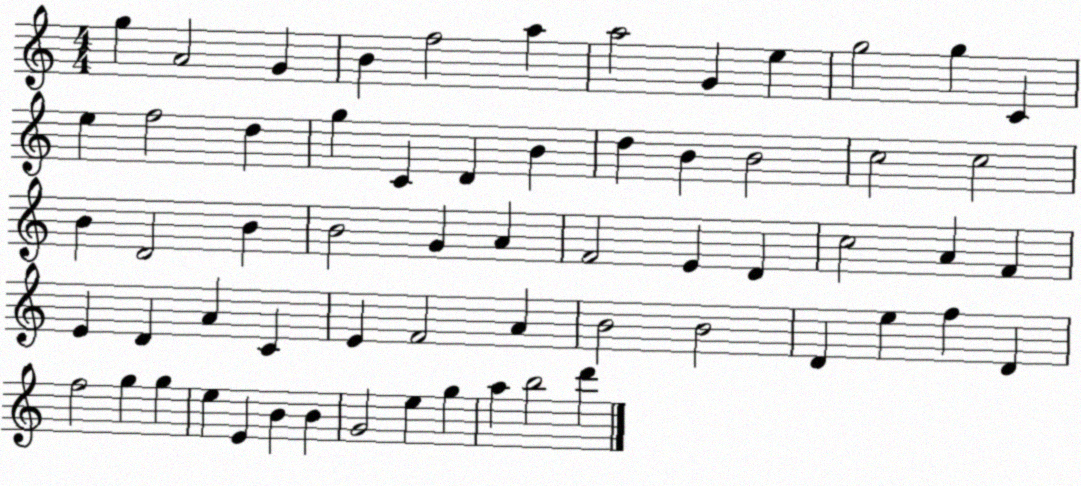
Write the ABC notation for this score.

X:1
T:
M:4/4
L:1/8
K:C
g2 A4 G2 | B2 f4 a2 | a4 G2 e2 | g4 g2 C2 |
e2 f4 d2 | g2 C2 D2 B2 | d2 B2 B4 | c4 c4 |
B2 D4 B2 | B4 G2 A2 | F4 E2 D2 | c4 A2 F2 |
E2 D2 A2 C2 | E2 F4 A2 | B4 B4 | D2 e2 f2 D2 |
f4 g2 g2 | e2 E2 B2 B2 | G4 e2 g2 | a2 b4 d'2 |]